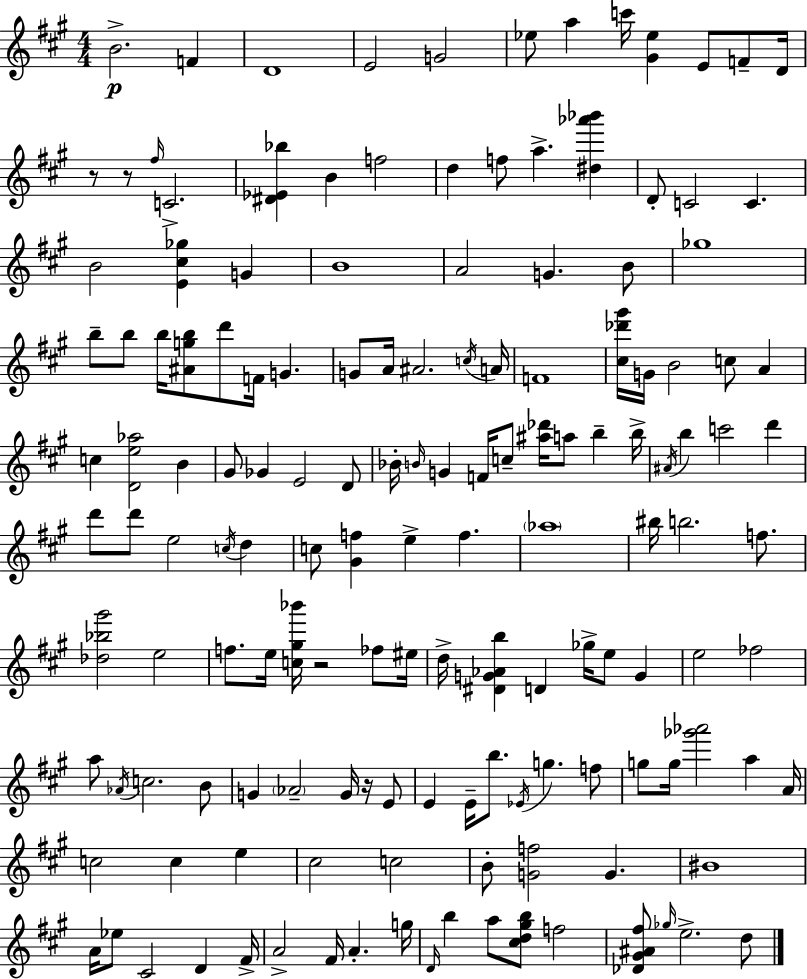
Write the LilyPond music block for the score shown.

{
  \clef treble
  \numericTimeSignature
  \time 4/4
  \key a \major
  b'2.->\p f'4 | d'1 | e'2 g'2 | ees''8 a''4 c'''16 <gis' ees''>4 e'8 f'8-- d'16 | \break r8 r8 \grace { fis''16 } c'2.-> | <dis' ees' bes''>4 b'4 f''2 | d''4 f''8 a''4.-> <dis'' aes''' bes'''>4 | d'8-. c'2 c'4. | \break b'2 <e' cis'' ges''>4 g'4 | b'1 | a'2 g'4. b'8 | ges''1 | \break b''8-- b''8 b''16 <ais' g'' b''>8 d'''8 f'16 g'4. | g'8 a'16 ais'2. \acciaccatura { c''16 } a'16 | f'1 | <cis'' des''' gis'''>16 g'16 b'2 c''8 a'4 | \break c''4 <d' e'' aes''>2 b'4 | gis'8 ges'4 e'2 d'8 | bes'16-. \grace { b'16 } g'4 f'16 c''8-- <ais'' des'''>16 a''8 b''4-- b''16-> | \acciaccatura { ais'16 } b''4 c'''2 d'''4 | \break d'''8 d'''8 e''2 \acciaccatura { c''16 } d''4 | c''8 <gis' f''>4 e''4-> f''4. | \parenthesize aes''1 | bis''16 b''2. f''8. | \break <des'' bes'' gis'''>2 e''2 | f''8. e''16 <c'' gis'' bes'''>16 r2 fes''8 eis''16 | d''16-> <dis' g' aes' b''>4 d'4 ges''16-> e''8 g'4 | e''2 fes''2 | \break a''8 \acciaccatura { aes'16 } c''2. b'8 | g'4 \parenthesize aes'2-- g'16 r16 e'8 | e'4 e'16-- b''8. \acciaccatura { ees'16 } g''4. f''8 | g''8 g''16 <ges''' aes'''>2 a''4 a'16 | \break c''2 c''4 e''4 | cis''2 c''2 | b'8-. <g' f''>2 g'4. | bis'1 | \break a'16 ees''8 cis'2 d'4 fis'16-> | a'2-> fis'16 a'4.-. g''16 | \grace { d'16 } b''4 a''8 <cis'' d'' gis'' b''>8 f''2 | <des' gis' ais' fis''>8 \grace { ges''16 } e''2.-> d''8 | \break \bar "|."
}